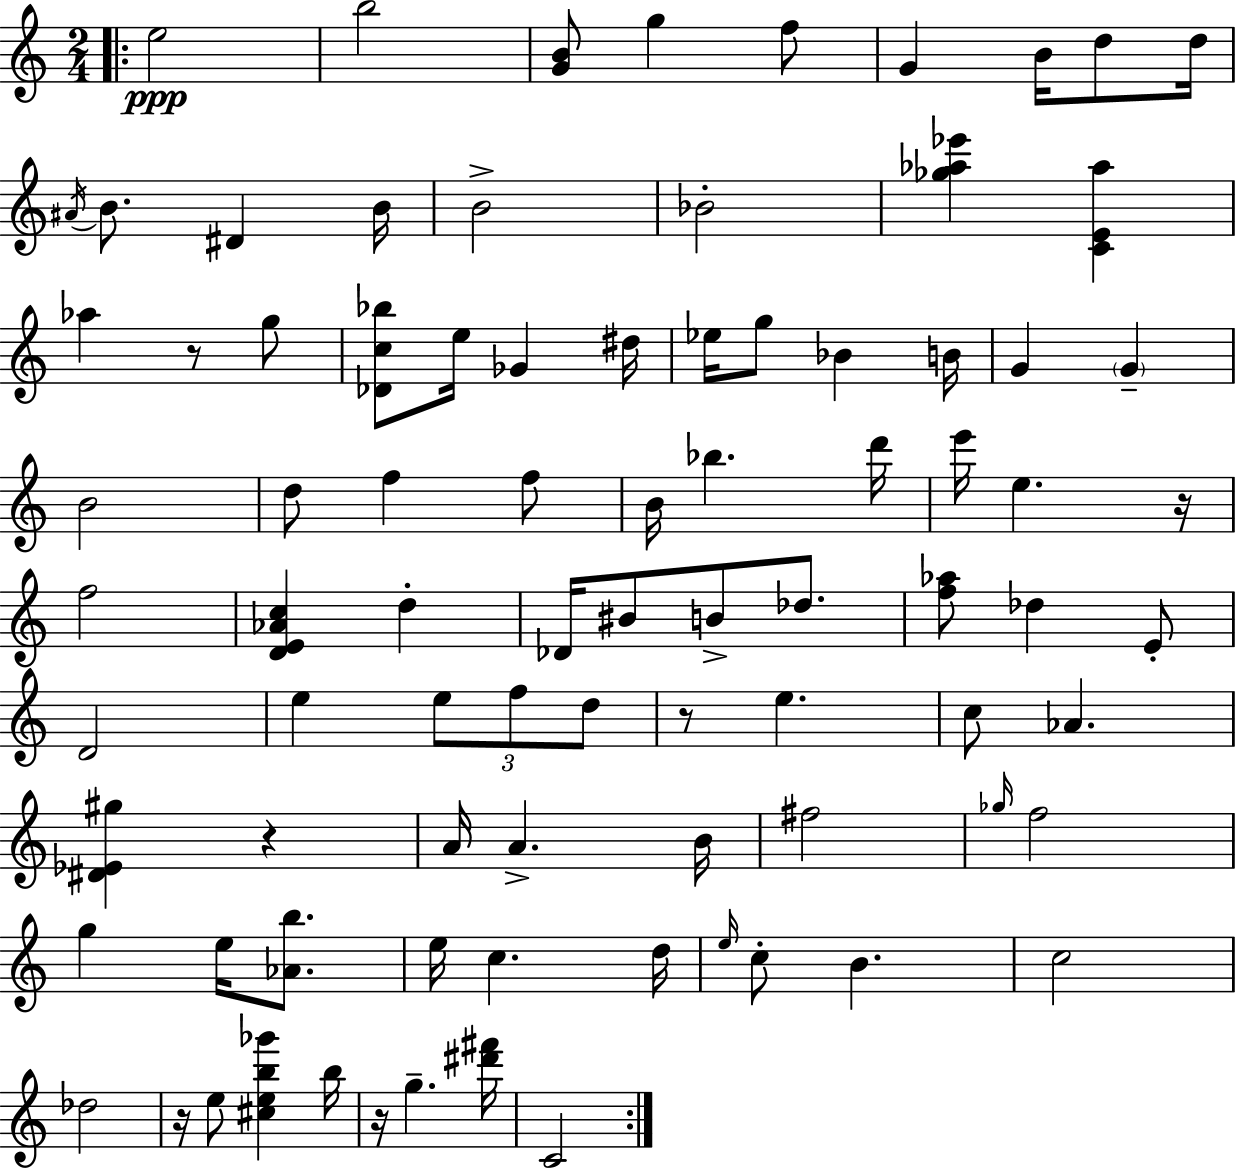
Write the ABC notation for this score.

X:1
T:
M:2/4
L:1/8
K:Am
|: !ppp!e4 | b4 | [GB] g2 f | G2 B/2 d d/2 |
{/^A/2} B3/2 ^D2 B/2 | !accent!B4 | ._B4 | [_g_a_e']2 [C=E_a]2 |
_a2 z g | [_Dc_b] e/2 _G2 ^d/2 | _e/2 g _B2 =B/2 | G2 !tenuto!G2 |
B4 | d f2 f | B/2 _b3 d'/2 | e'/2 e3 z/2 |
f4 | [DE_Ac]2 .d2 | _D/2 ^B !accent!=B _d3/2 | [f_a] _d2 .E |
D4 | e2 (3e f d | z e3 | c _A3 |
[^D_E^g]2 z2 | A/2 !accent!A3 B/2 | ^f4 | {_g/2} f4 |
g2 e/2 [_Ab]3/2 | e/2 c3 d/2 | {e/2} .c B3 | c4 |
_d4 | z/2 e [^ceb_g']2 b/2 | z/2 !tenuto!g3 [^d'^f']/2 | C4 :|